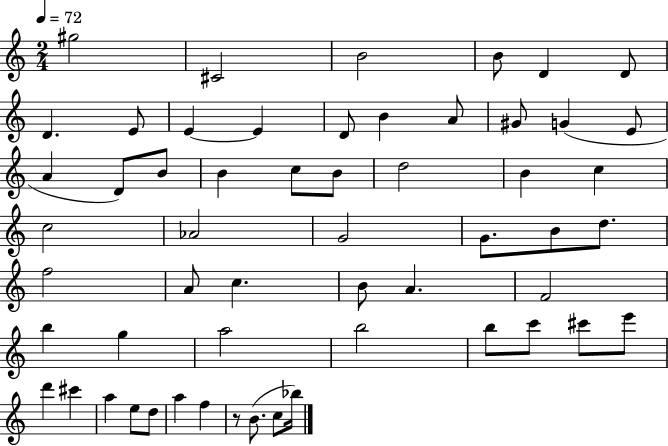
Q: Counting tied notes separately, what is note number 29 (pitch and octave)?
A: G4